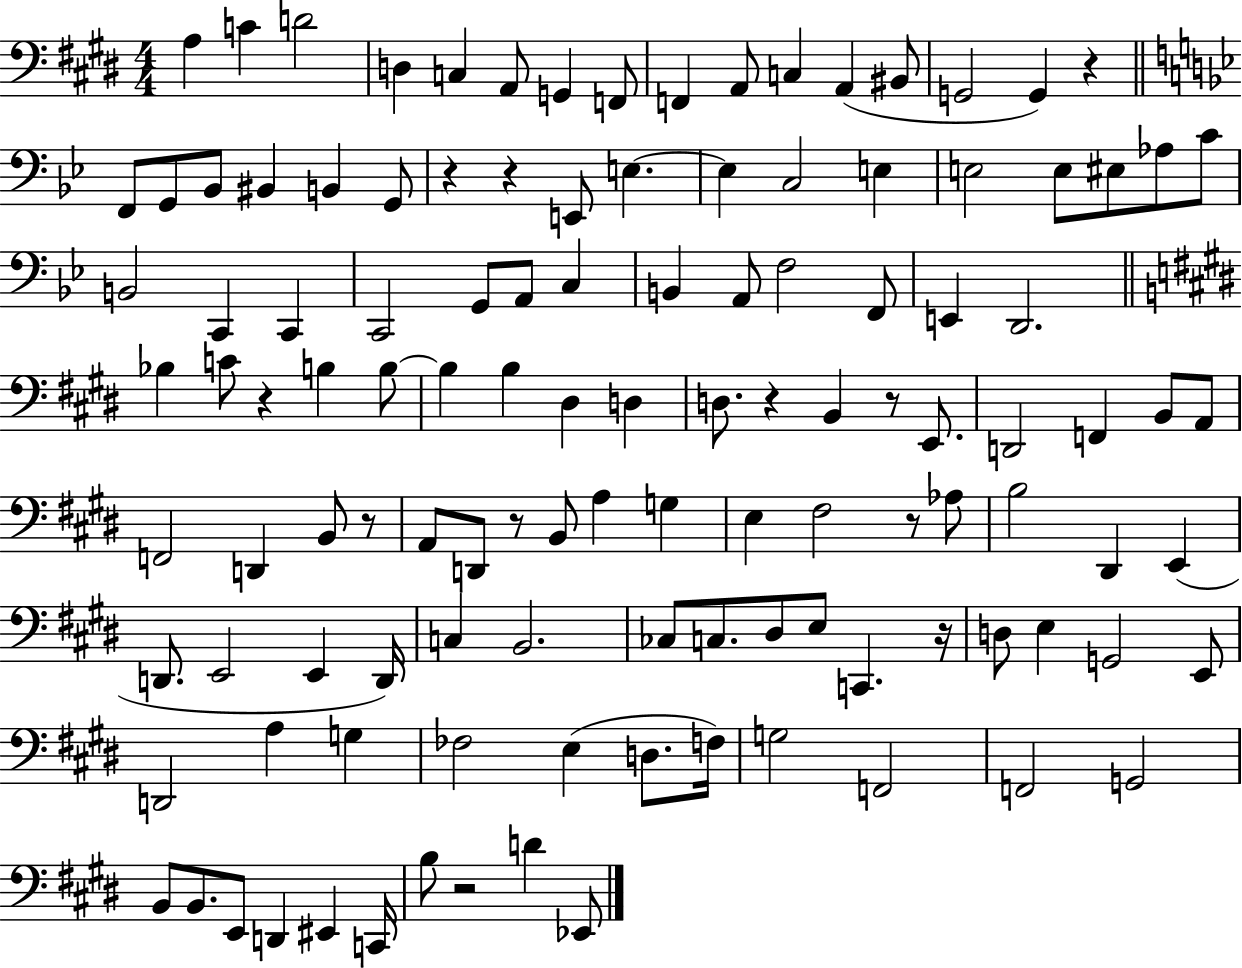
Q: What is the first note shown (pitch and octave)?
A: A3